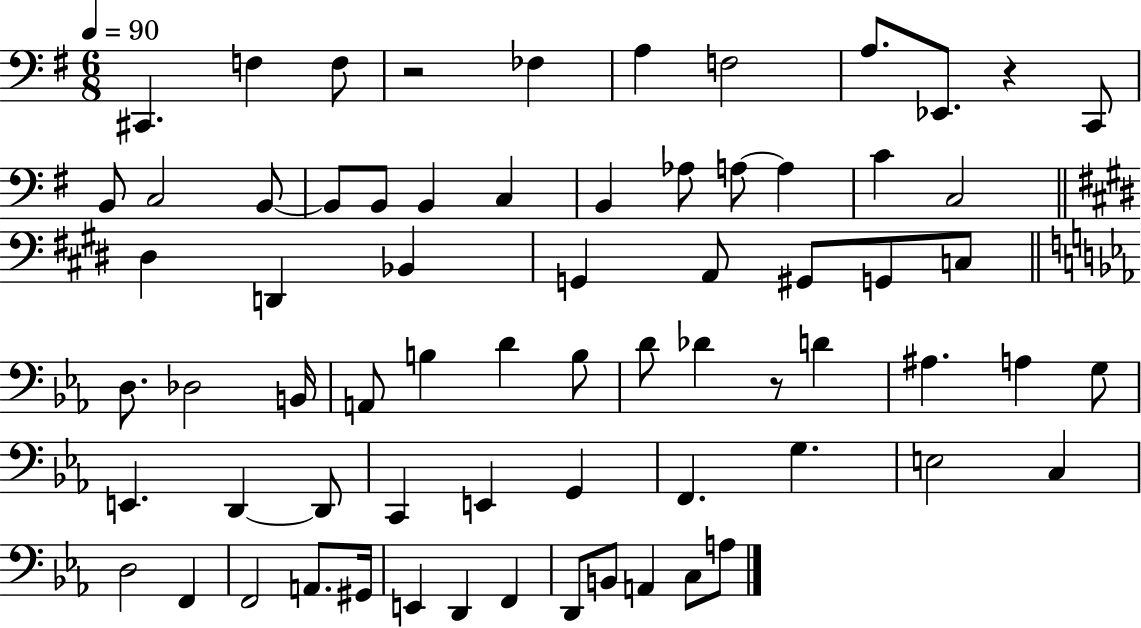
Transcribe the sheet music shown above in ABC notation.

X:1
T:
M:6/8
L:1/8
Q:1/4=90
K:G clef=bass
^C,,3 =F,2 =F, | z4 _F,2 | A,2 =F,4 | A,3/2 _E,,3/2 z2 C,, |
B,, C,4 B,,- | B,, B,, B,,2 C,2 | B,,2 _A, =A,- =A,2 | C2 C,4 ||
K:E clef=bass
D,2 =D,,2 _B,,2 | =G,,2 A,, ^G,, =G,, =C, ||
K:Eb clef=bass
D,3/2 _D,4 =B,,/2 | =A,, =B,2 D2 =B, | D _D2 z =D2 | ^A,3 =A,2 G, |
=E,,3 D,,2- D,, | C,,2 =E,,2 G,,2 | F,,3 G,3 | =E,4 C,2 |
D,4 F,,2 | F,,4 =A,,3/2 ^G,,/2 | =E,,2 D,,2 F,,2 | D,, =B,, =A,,2 C, =A, |]